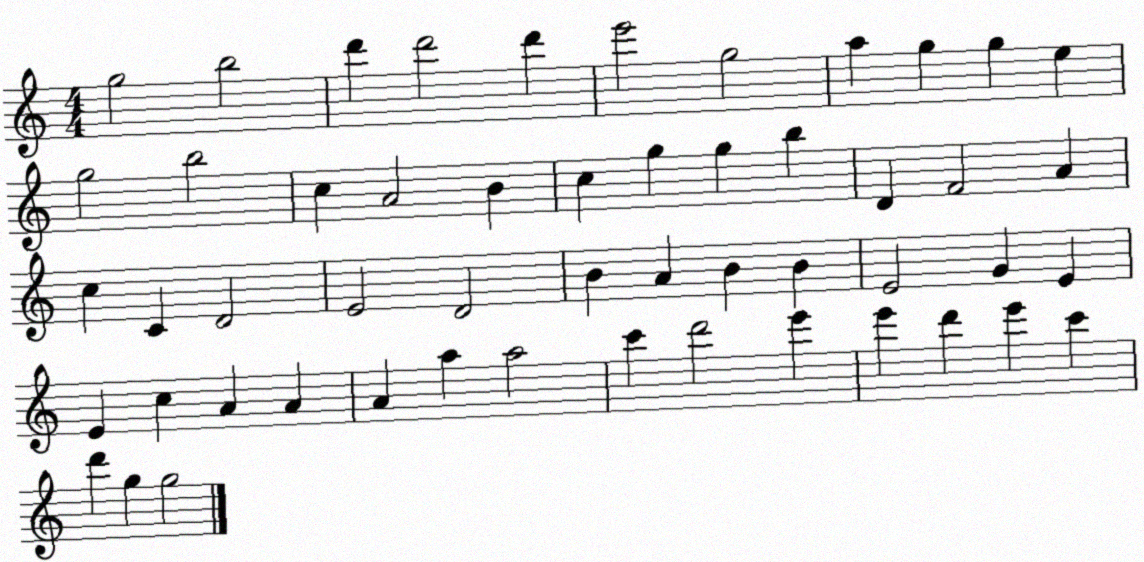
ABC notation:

X:1
T:
M:4/4
L:1/8
K:C
g4 b4 | d'2 d'4 d'2 | e'4 g4 | a2 g2 g2 e2 |
g4 b4 | c2 A4 B2 | c2 g2 g2 b2 | D2 F4 A2 |
c2 C2 D4 | E4 D4 | B2 A2 B2 B2 | E4 G2 E2 |
E2 c2 A2 A2 | A2 a2 a4 | c'2 d'4 e'2 | e'2 d'2 e'2 c'2 |
d'2 g2 g4 |]